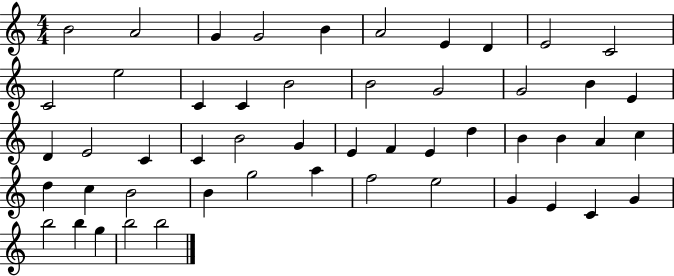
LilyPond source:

{
  \clef treble
  \numericTimeSignature
  \time 4/4
  \key c \major
  b'2 a'2 | g'4 g'2 b'4 | a'2 e'4 d'4 | e'2 c'2 | \break c'2 e''2 | c'4 c'4 b'2 | b'2 g'2 | g'2 b'4 e'4 | \break d'4 e'2 c'4 | c'4 b'2 g'4 | e'4 f'4 e'4 d''4 | b'4 b'4 a'4 c''4 | \break d''4 c''4 b'2 | b'4 g''2 a''4 | f''2 e''2 | g'4 e'4 c'4 g'4 | \break b''2 b''4 g''4 | b''2 b''2 | \bar "|."
}